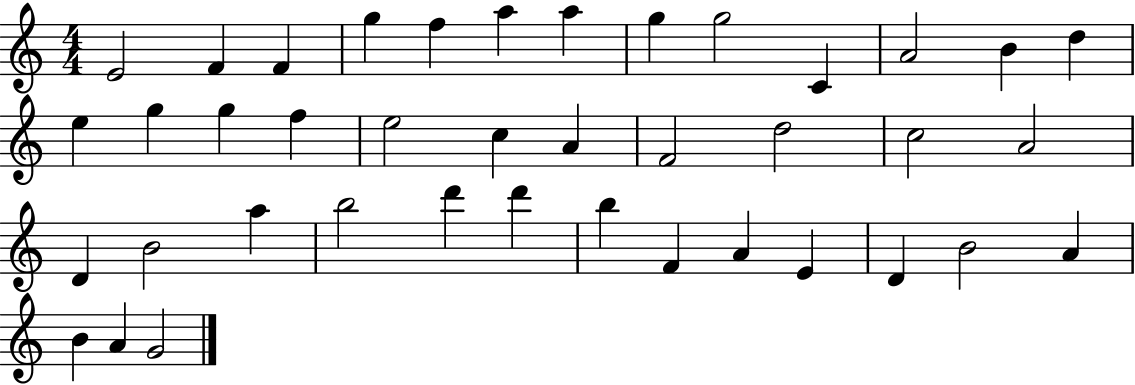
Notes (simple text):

E4/h F4/q F4/q G5/q F5/q A5/q A5/q G5/q G5/h C4/q A4/h B4/q D5/q E5/q G5/q G5/q F5/q E5/h C5/q A4/q F4/h D5/h C5/h A4/h D4/q B4/h A5/q B5/h D6/q D6/q B5/q F4/q A4/q E4/q D4/q B4/h A4/q B4/q A4/q G4/h